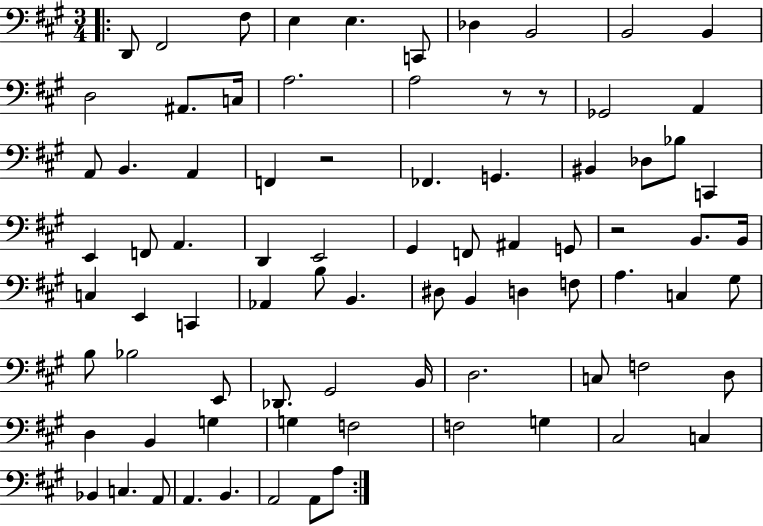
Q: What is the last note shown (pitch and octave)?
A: A3